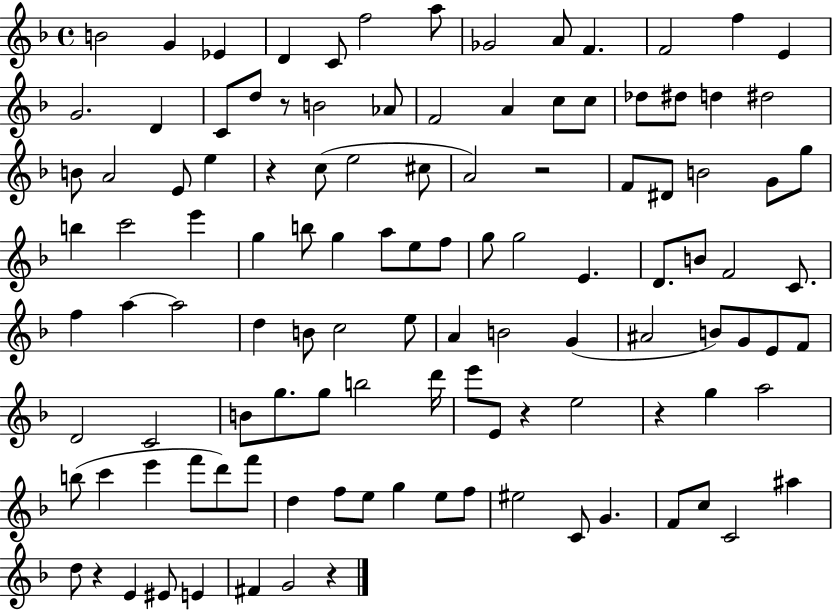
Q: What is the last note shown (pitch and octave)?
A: G4